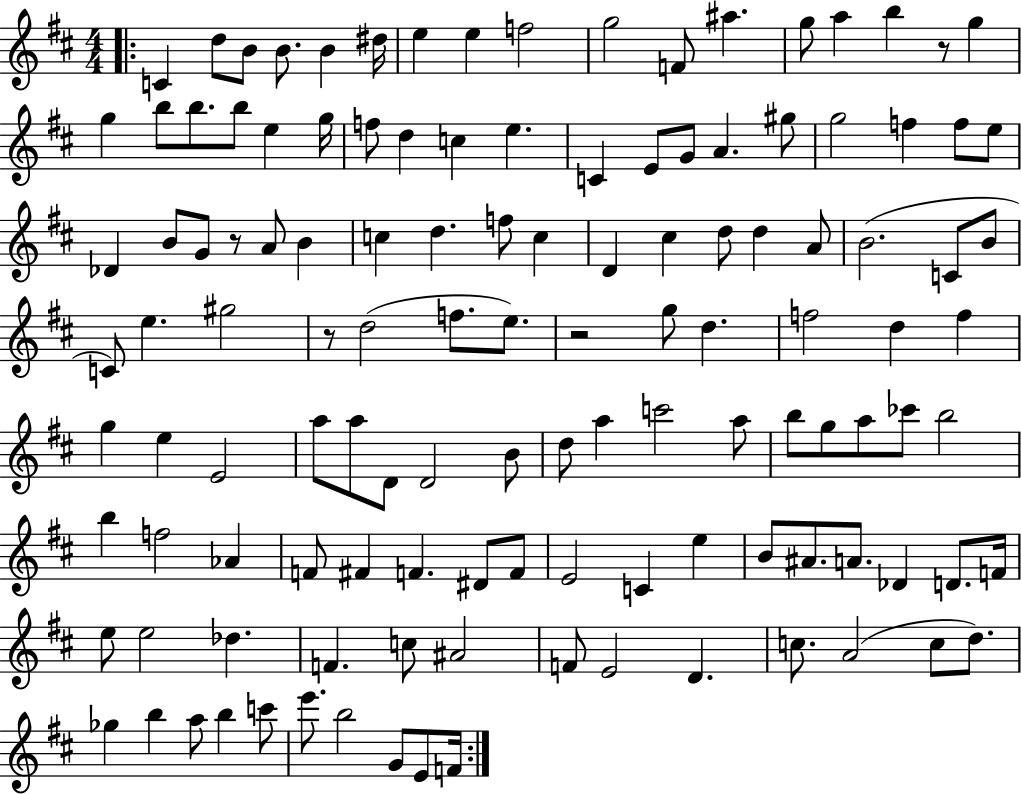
{
  \clef treble
  \numericTimeSignature
  \time 4/4
  \key d \major
  \repeat volta 2 { \bar ".|:" c'4 d''8 b'8 b'8. b'4 dis''16 | e''4 e''4 f''2 | g''2 f'8 ais''4. | g''8 a''4 b''4 r8 g''4 | \break g''4 b''8 b''8. b''8 e''4 g''16 | f''8 d''4 c''4 e''4. | c'4 e'8 g'8 a'4. gis''8 | g''2 f''4 f''8 e''8 | \break des'4 b'8 g'8 r8 a'8 b'4 | c''4 d''4. f''8 c''4 | d'4 cis''4 d''8 d''4 a'8 | b'2.( c'8 b'8 | \break c'8) e''4. gis''2 | r8 d''2( f''8. e''8.) | r2 g''8 d''4. | f''2 d''4 f''4 | \break g''4 e''4 e'2 | a''8 a''8 d'8 d'2 b'8 | d''8 a''4 c'''2 a''8 | b''8 g''8 a''8 ces'''8 b''2 | \break b''4 f''2 aes'4 | f'8 fis'4 f'4. dis'8 f'8 | e'2 c'4 e''4 | b'8 ais'8. a'8. des'4 d'8. f'16 | \break e''8 e''2 des''4. | f'4. c''8 ais'2 | f'8 e'2 d'4. | c''8. a'2( c''8 d''8.) | \break ges''4 b''4 a''8 b''4 c'''8 | e'''8. b''2 g'8 e'8 f'16 | }
}